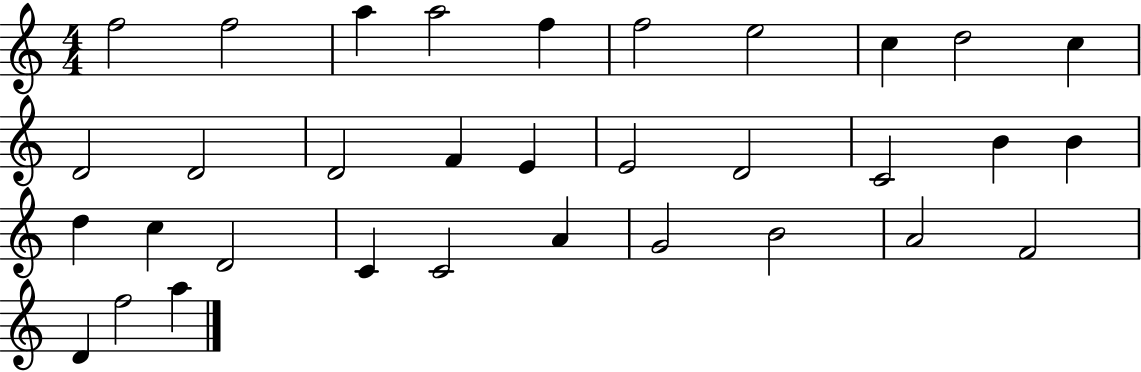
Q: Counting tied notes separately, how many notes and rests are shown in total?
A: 33